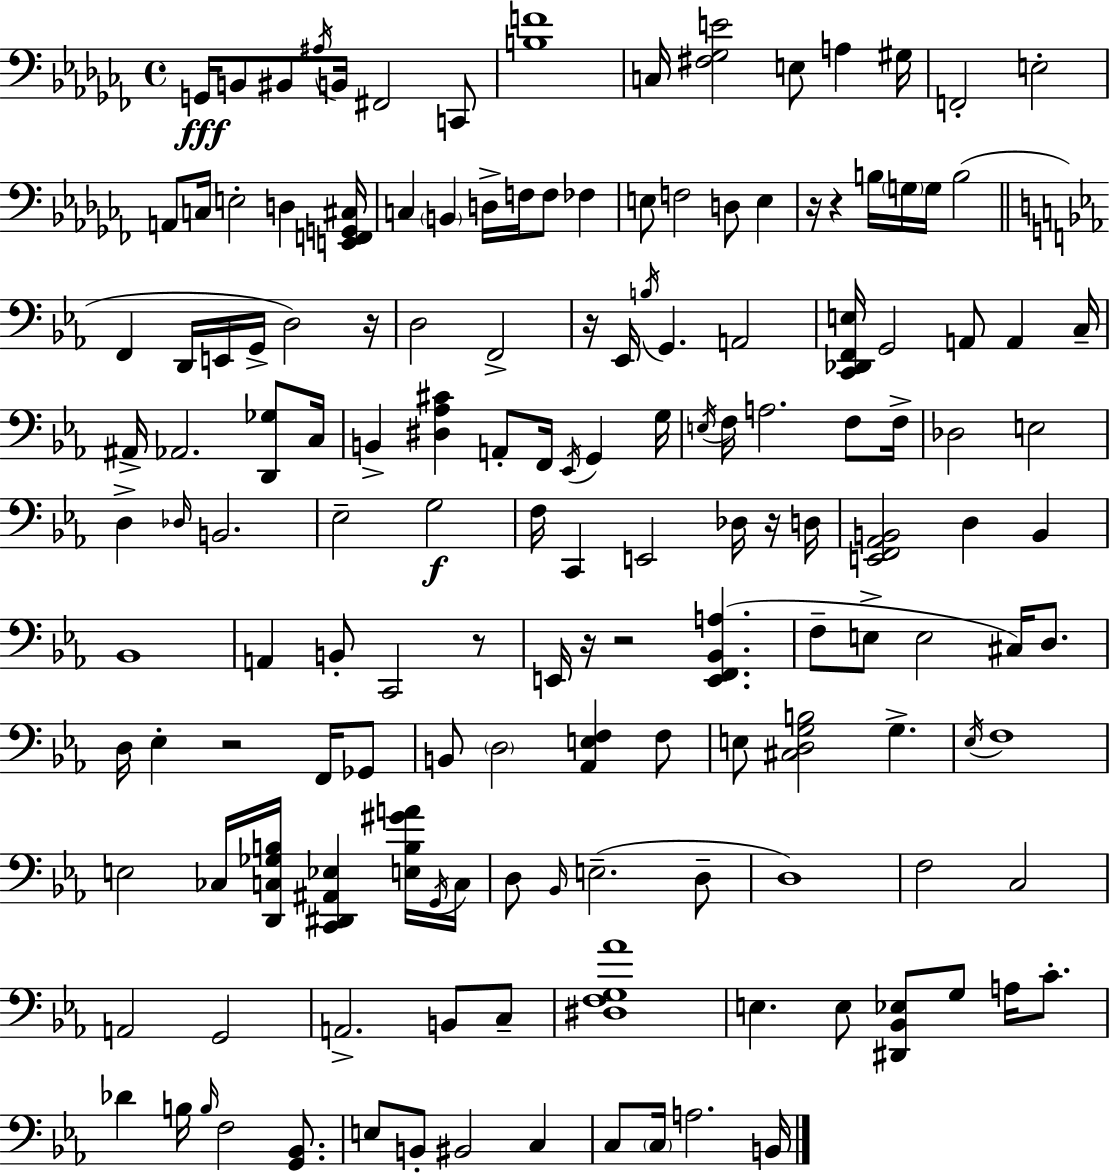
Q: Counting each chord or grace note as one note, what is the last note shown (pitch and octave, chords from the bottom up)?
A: B2